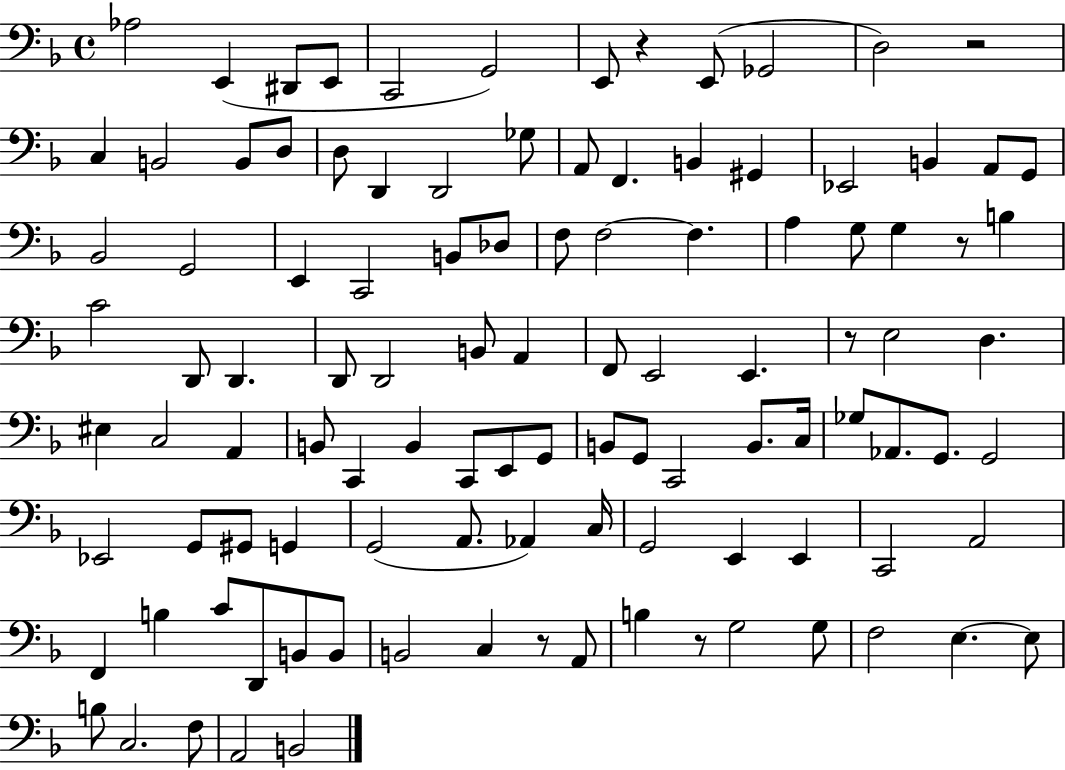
Ab3/h E2/q D#2/e E2/e C2/h G2/h E2/e R/q E2/e Gb2/h D3/h R/h C3/q B2/h B2/e D3/e D3/e D2/q D2/h Gb3/e A2/e F2/q. B2/q G#2/q Eb2/h B2/q A2/e G2/e Bb2/h G2/h E2/q C2/h B2/e Db3/e F3/e F3/h F3/q. A3/q G3/e G3/q R/e B3/q C4/h D2/e D2/q. D2/e D2/h B2/e A2/q F2/e E2/h E2/q. R/e E3/h D3/q. E#3/q C3/h A2/q B2/e C2/q B2/q C2/e E2/e G2/e B2/e G2/e C2/h B2/e. C3/s Gb3/e Ab2/e. G2/e. G2/h Eb2/h G2/e G#2/e G2/q G2/h A2/e. Ab2/q C3/s G2/h E2/q E2/q C2/h A2/h F2/q B3/q C4/e D2/e B2/e B2/e B2/h C3/q R/e A2/e B3/q R/e G3/h G3/e F3/h E3/q. E3/e B3/e C3/h. F3/e A2/h B2/h